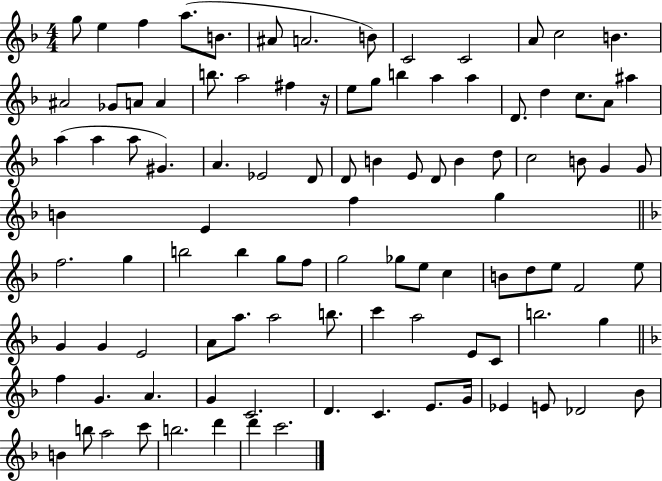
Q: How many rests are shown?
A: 1